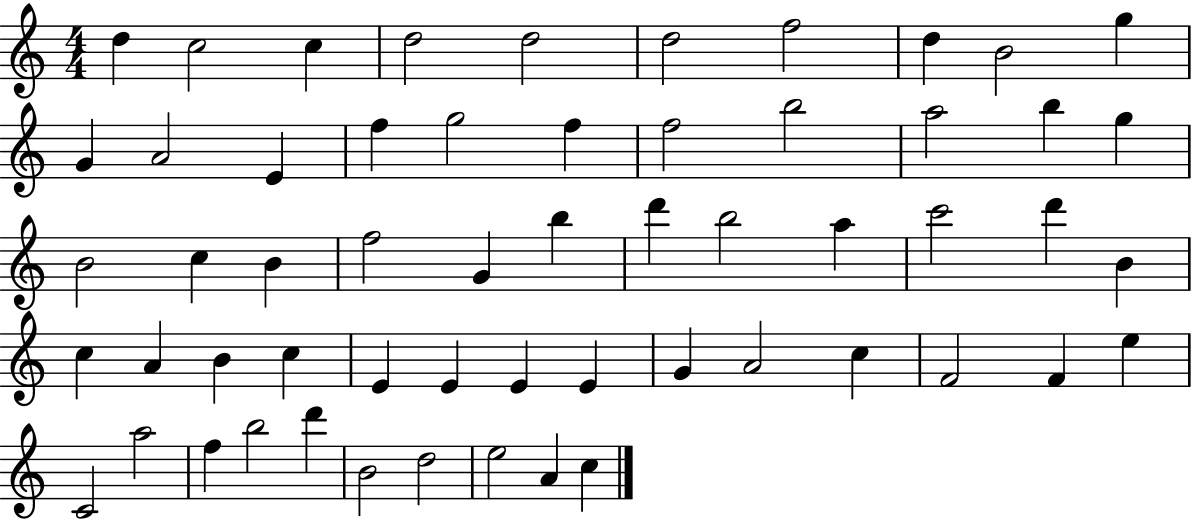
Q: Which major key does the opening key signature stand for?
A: C major